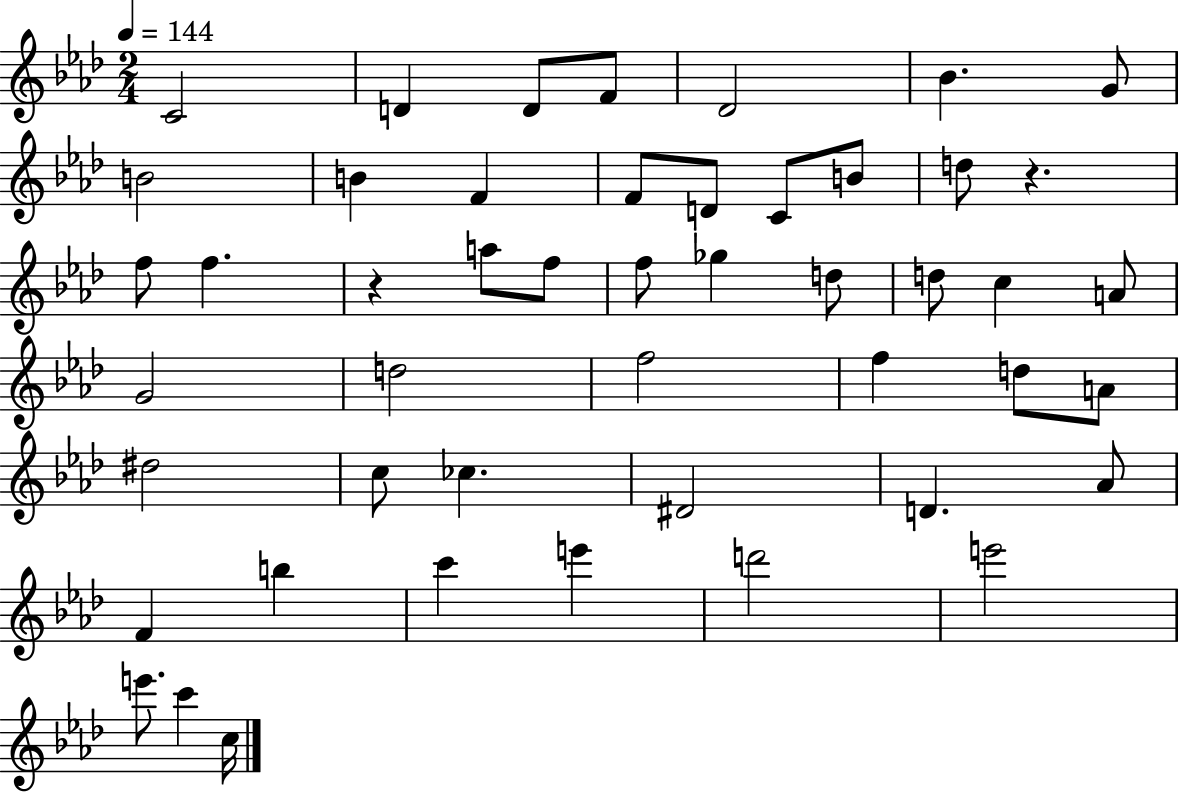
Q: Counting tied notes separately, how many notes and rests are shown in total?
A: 48